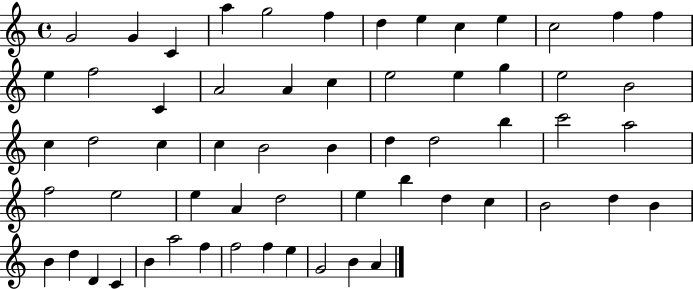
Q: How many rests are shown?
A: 0